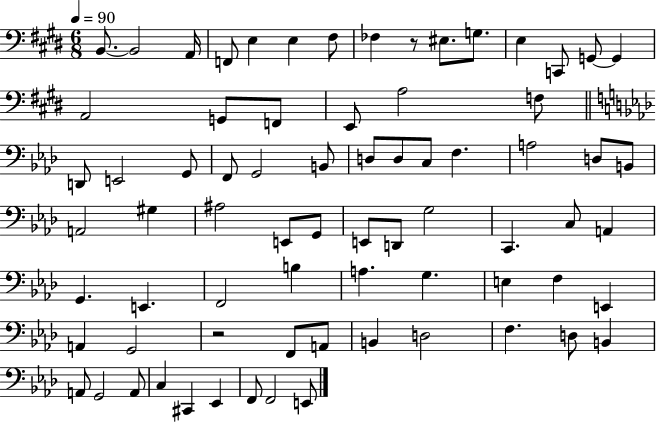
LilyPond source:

{
  \clef bass
  \numericTimeSignature
  \time 6/8
  \key e \major
  \tempo 4 = 90
  b,8.~ b,2 a,16 | f,8 e4 e4 fis8 | fes4 r8 eis8. g8. | e4 c,8 g,8~ g,4 | \break a,2 g,8 f,8 | e,8 a2 f8 | \bar "||" \break \key aes \major d,8 e,2 g,8 | f,8 g,2 b,8 | d8 d8 c8 f4. | a2 d8 b,8 | \break a,2 gis4 | ais2 e,8 g,8 | e,8 d,8 g2 | c,4. c8 a,4 | \break g,4. e,4. | f,2 b4 | a4. g4. | e4 f4 e,4 | \break a,4 g,2 | r2 f,8 a,8 | b,4 d2 | f4. d8 b,4 | \break a,8 g,2 a,8 | c4 cis,4 ees,4 | f,8 f,2 e,8 | \bar "|."
}